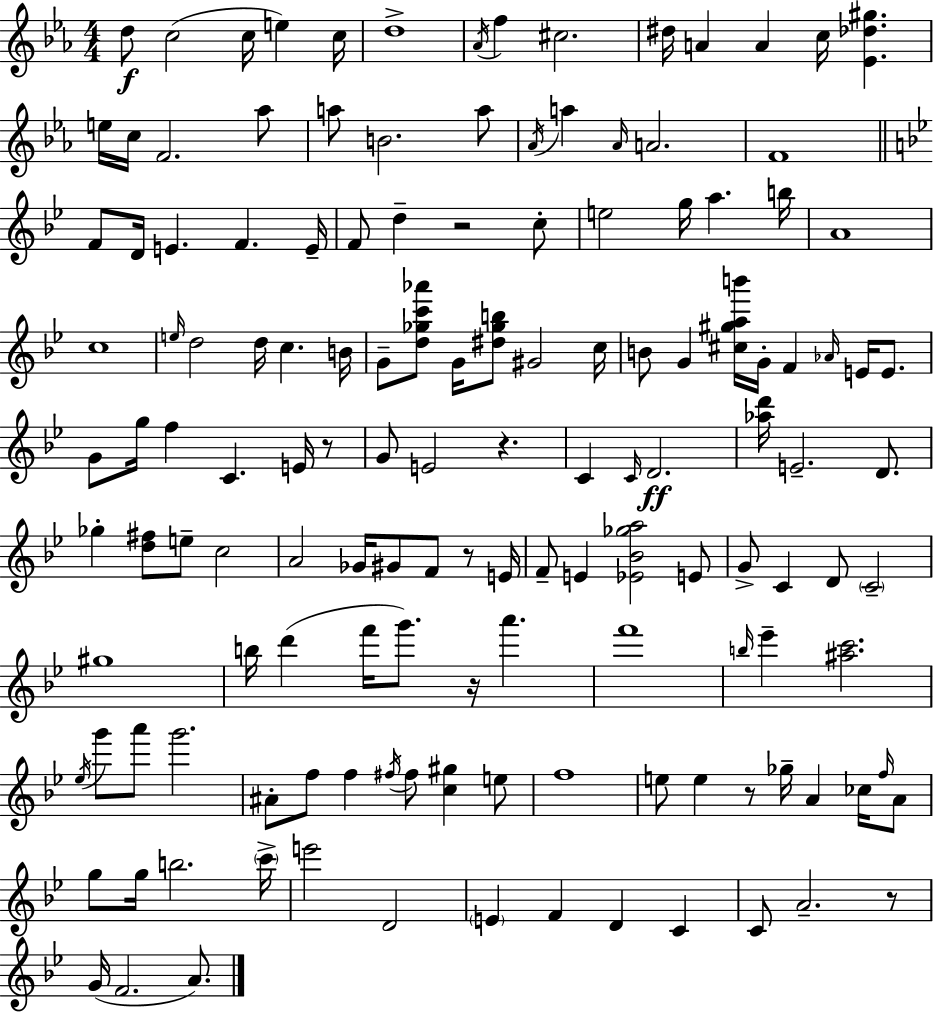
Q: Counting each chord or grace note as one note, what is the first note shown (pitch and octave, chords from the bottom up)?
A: D5